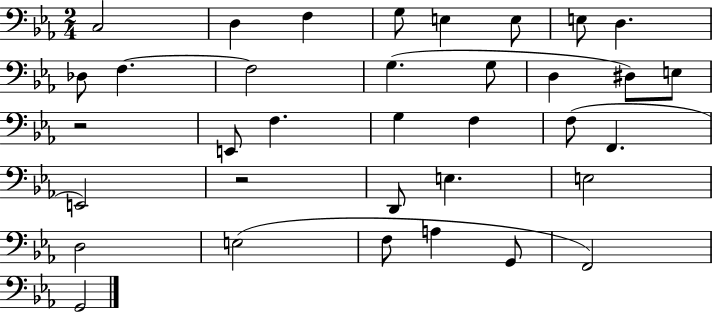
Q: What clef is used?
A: bass